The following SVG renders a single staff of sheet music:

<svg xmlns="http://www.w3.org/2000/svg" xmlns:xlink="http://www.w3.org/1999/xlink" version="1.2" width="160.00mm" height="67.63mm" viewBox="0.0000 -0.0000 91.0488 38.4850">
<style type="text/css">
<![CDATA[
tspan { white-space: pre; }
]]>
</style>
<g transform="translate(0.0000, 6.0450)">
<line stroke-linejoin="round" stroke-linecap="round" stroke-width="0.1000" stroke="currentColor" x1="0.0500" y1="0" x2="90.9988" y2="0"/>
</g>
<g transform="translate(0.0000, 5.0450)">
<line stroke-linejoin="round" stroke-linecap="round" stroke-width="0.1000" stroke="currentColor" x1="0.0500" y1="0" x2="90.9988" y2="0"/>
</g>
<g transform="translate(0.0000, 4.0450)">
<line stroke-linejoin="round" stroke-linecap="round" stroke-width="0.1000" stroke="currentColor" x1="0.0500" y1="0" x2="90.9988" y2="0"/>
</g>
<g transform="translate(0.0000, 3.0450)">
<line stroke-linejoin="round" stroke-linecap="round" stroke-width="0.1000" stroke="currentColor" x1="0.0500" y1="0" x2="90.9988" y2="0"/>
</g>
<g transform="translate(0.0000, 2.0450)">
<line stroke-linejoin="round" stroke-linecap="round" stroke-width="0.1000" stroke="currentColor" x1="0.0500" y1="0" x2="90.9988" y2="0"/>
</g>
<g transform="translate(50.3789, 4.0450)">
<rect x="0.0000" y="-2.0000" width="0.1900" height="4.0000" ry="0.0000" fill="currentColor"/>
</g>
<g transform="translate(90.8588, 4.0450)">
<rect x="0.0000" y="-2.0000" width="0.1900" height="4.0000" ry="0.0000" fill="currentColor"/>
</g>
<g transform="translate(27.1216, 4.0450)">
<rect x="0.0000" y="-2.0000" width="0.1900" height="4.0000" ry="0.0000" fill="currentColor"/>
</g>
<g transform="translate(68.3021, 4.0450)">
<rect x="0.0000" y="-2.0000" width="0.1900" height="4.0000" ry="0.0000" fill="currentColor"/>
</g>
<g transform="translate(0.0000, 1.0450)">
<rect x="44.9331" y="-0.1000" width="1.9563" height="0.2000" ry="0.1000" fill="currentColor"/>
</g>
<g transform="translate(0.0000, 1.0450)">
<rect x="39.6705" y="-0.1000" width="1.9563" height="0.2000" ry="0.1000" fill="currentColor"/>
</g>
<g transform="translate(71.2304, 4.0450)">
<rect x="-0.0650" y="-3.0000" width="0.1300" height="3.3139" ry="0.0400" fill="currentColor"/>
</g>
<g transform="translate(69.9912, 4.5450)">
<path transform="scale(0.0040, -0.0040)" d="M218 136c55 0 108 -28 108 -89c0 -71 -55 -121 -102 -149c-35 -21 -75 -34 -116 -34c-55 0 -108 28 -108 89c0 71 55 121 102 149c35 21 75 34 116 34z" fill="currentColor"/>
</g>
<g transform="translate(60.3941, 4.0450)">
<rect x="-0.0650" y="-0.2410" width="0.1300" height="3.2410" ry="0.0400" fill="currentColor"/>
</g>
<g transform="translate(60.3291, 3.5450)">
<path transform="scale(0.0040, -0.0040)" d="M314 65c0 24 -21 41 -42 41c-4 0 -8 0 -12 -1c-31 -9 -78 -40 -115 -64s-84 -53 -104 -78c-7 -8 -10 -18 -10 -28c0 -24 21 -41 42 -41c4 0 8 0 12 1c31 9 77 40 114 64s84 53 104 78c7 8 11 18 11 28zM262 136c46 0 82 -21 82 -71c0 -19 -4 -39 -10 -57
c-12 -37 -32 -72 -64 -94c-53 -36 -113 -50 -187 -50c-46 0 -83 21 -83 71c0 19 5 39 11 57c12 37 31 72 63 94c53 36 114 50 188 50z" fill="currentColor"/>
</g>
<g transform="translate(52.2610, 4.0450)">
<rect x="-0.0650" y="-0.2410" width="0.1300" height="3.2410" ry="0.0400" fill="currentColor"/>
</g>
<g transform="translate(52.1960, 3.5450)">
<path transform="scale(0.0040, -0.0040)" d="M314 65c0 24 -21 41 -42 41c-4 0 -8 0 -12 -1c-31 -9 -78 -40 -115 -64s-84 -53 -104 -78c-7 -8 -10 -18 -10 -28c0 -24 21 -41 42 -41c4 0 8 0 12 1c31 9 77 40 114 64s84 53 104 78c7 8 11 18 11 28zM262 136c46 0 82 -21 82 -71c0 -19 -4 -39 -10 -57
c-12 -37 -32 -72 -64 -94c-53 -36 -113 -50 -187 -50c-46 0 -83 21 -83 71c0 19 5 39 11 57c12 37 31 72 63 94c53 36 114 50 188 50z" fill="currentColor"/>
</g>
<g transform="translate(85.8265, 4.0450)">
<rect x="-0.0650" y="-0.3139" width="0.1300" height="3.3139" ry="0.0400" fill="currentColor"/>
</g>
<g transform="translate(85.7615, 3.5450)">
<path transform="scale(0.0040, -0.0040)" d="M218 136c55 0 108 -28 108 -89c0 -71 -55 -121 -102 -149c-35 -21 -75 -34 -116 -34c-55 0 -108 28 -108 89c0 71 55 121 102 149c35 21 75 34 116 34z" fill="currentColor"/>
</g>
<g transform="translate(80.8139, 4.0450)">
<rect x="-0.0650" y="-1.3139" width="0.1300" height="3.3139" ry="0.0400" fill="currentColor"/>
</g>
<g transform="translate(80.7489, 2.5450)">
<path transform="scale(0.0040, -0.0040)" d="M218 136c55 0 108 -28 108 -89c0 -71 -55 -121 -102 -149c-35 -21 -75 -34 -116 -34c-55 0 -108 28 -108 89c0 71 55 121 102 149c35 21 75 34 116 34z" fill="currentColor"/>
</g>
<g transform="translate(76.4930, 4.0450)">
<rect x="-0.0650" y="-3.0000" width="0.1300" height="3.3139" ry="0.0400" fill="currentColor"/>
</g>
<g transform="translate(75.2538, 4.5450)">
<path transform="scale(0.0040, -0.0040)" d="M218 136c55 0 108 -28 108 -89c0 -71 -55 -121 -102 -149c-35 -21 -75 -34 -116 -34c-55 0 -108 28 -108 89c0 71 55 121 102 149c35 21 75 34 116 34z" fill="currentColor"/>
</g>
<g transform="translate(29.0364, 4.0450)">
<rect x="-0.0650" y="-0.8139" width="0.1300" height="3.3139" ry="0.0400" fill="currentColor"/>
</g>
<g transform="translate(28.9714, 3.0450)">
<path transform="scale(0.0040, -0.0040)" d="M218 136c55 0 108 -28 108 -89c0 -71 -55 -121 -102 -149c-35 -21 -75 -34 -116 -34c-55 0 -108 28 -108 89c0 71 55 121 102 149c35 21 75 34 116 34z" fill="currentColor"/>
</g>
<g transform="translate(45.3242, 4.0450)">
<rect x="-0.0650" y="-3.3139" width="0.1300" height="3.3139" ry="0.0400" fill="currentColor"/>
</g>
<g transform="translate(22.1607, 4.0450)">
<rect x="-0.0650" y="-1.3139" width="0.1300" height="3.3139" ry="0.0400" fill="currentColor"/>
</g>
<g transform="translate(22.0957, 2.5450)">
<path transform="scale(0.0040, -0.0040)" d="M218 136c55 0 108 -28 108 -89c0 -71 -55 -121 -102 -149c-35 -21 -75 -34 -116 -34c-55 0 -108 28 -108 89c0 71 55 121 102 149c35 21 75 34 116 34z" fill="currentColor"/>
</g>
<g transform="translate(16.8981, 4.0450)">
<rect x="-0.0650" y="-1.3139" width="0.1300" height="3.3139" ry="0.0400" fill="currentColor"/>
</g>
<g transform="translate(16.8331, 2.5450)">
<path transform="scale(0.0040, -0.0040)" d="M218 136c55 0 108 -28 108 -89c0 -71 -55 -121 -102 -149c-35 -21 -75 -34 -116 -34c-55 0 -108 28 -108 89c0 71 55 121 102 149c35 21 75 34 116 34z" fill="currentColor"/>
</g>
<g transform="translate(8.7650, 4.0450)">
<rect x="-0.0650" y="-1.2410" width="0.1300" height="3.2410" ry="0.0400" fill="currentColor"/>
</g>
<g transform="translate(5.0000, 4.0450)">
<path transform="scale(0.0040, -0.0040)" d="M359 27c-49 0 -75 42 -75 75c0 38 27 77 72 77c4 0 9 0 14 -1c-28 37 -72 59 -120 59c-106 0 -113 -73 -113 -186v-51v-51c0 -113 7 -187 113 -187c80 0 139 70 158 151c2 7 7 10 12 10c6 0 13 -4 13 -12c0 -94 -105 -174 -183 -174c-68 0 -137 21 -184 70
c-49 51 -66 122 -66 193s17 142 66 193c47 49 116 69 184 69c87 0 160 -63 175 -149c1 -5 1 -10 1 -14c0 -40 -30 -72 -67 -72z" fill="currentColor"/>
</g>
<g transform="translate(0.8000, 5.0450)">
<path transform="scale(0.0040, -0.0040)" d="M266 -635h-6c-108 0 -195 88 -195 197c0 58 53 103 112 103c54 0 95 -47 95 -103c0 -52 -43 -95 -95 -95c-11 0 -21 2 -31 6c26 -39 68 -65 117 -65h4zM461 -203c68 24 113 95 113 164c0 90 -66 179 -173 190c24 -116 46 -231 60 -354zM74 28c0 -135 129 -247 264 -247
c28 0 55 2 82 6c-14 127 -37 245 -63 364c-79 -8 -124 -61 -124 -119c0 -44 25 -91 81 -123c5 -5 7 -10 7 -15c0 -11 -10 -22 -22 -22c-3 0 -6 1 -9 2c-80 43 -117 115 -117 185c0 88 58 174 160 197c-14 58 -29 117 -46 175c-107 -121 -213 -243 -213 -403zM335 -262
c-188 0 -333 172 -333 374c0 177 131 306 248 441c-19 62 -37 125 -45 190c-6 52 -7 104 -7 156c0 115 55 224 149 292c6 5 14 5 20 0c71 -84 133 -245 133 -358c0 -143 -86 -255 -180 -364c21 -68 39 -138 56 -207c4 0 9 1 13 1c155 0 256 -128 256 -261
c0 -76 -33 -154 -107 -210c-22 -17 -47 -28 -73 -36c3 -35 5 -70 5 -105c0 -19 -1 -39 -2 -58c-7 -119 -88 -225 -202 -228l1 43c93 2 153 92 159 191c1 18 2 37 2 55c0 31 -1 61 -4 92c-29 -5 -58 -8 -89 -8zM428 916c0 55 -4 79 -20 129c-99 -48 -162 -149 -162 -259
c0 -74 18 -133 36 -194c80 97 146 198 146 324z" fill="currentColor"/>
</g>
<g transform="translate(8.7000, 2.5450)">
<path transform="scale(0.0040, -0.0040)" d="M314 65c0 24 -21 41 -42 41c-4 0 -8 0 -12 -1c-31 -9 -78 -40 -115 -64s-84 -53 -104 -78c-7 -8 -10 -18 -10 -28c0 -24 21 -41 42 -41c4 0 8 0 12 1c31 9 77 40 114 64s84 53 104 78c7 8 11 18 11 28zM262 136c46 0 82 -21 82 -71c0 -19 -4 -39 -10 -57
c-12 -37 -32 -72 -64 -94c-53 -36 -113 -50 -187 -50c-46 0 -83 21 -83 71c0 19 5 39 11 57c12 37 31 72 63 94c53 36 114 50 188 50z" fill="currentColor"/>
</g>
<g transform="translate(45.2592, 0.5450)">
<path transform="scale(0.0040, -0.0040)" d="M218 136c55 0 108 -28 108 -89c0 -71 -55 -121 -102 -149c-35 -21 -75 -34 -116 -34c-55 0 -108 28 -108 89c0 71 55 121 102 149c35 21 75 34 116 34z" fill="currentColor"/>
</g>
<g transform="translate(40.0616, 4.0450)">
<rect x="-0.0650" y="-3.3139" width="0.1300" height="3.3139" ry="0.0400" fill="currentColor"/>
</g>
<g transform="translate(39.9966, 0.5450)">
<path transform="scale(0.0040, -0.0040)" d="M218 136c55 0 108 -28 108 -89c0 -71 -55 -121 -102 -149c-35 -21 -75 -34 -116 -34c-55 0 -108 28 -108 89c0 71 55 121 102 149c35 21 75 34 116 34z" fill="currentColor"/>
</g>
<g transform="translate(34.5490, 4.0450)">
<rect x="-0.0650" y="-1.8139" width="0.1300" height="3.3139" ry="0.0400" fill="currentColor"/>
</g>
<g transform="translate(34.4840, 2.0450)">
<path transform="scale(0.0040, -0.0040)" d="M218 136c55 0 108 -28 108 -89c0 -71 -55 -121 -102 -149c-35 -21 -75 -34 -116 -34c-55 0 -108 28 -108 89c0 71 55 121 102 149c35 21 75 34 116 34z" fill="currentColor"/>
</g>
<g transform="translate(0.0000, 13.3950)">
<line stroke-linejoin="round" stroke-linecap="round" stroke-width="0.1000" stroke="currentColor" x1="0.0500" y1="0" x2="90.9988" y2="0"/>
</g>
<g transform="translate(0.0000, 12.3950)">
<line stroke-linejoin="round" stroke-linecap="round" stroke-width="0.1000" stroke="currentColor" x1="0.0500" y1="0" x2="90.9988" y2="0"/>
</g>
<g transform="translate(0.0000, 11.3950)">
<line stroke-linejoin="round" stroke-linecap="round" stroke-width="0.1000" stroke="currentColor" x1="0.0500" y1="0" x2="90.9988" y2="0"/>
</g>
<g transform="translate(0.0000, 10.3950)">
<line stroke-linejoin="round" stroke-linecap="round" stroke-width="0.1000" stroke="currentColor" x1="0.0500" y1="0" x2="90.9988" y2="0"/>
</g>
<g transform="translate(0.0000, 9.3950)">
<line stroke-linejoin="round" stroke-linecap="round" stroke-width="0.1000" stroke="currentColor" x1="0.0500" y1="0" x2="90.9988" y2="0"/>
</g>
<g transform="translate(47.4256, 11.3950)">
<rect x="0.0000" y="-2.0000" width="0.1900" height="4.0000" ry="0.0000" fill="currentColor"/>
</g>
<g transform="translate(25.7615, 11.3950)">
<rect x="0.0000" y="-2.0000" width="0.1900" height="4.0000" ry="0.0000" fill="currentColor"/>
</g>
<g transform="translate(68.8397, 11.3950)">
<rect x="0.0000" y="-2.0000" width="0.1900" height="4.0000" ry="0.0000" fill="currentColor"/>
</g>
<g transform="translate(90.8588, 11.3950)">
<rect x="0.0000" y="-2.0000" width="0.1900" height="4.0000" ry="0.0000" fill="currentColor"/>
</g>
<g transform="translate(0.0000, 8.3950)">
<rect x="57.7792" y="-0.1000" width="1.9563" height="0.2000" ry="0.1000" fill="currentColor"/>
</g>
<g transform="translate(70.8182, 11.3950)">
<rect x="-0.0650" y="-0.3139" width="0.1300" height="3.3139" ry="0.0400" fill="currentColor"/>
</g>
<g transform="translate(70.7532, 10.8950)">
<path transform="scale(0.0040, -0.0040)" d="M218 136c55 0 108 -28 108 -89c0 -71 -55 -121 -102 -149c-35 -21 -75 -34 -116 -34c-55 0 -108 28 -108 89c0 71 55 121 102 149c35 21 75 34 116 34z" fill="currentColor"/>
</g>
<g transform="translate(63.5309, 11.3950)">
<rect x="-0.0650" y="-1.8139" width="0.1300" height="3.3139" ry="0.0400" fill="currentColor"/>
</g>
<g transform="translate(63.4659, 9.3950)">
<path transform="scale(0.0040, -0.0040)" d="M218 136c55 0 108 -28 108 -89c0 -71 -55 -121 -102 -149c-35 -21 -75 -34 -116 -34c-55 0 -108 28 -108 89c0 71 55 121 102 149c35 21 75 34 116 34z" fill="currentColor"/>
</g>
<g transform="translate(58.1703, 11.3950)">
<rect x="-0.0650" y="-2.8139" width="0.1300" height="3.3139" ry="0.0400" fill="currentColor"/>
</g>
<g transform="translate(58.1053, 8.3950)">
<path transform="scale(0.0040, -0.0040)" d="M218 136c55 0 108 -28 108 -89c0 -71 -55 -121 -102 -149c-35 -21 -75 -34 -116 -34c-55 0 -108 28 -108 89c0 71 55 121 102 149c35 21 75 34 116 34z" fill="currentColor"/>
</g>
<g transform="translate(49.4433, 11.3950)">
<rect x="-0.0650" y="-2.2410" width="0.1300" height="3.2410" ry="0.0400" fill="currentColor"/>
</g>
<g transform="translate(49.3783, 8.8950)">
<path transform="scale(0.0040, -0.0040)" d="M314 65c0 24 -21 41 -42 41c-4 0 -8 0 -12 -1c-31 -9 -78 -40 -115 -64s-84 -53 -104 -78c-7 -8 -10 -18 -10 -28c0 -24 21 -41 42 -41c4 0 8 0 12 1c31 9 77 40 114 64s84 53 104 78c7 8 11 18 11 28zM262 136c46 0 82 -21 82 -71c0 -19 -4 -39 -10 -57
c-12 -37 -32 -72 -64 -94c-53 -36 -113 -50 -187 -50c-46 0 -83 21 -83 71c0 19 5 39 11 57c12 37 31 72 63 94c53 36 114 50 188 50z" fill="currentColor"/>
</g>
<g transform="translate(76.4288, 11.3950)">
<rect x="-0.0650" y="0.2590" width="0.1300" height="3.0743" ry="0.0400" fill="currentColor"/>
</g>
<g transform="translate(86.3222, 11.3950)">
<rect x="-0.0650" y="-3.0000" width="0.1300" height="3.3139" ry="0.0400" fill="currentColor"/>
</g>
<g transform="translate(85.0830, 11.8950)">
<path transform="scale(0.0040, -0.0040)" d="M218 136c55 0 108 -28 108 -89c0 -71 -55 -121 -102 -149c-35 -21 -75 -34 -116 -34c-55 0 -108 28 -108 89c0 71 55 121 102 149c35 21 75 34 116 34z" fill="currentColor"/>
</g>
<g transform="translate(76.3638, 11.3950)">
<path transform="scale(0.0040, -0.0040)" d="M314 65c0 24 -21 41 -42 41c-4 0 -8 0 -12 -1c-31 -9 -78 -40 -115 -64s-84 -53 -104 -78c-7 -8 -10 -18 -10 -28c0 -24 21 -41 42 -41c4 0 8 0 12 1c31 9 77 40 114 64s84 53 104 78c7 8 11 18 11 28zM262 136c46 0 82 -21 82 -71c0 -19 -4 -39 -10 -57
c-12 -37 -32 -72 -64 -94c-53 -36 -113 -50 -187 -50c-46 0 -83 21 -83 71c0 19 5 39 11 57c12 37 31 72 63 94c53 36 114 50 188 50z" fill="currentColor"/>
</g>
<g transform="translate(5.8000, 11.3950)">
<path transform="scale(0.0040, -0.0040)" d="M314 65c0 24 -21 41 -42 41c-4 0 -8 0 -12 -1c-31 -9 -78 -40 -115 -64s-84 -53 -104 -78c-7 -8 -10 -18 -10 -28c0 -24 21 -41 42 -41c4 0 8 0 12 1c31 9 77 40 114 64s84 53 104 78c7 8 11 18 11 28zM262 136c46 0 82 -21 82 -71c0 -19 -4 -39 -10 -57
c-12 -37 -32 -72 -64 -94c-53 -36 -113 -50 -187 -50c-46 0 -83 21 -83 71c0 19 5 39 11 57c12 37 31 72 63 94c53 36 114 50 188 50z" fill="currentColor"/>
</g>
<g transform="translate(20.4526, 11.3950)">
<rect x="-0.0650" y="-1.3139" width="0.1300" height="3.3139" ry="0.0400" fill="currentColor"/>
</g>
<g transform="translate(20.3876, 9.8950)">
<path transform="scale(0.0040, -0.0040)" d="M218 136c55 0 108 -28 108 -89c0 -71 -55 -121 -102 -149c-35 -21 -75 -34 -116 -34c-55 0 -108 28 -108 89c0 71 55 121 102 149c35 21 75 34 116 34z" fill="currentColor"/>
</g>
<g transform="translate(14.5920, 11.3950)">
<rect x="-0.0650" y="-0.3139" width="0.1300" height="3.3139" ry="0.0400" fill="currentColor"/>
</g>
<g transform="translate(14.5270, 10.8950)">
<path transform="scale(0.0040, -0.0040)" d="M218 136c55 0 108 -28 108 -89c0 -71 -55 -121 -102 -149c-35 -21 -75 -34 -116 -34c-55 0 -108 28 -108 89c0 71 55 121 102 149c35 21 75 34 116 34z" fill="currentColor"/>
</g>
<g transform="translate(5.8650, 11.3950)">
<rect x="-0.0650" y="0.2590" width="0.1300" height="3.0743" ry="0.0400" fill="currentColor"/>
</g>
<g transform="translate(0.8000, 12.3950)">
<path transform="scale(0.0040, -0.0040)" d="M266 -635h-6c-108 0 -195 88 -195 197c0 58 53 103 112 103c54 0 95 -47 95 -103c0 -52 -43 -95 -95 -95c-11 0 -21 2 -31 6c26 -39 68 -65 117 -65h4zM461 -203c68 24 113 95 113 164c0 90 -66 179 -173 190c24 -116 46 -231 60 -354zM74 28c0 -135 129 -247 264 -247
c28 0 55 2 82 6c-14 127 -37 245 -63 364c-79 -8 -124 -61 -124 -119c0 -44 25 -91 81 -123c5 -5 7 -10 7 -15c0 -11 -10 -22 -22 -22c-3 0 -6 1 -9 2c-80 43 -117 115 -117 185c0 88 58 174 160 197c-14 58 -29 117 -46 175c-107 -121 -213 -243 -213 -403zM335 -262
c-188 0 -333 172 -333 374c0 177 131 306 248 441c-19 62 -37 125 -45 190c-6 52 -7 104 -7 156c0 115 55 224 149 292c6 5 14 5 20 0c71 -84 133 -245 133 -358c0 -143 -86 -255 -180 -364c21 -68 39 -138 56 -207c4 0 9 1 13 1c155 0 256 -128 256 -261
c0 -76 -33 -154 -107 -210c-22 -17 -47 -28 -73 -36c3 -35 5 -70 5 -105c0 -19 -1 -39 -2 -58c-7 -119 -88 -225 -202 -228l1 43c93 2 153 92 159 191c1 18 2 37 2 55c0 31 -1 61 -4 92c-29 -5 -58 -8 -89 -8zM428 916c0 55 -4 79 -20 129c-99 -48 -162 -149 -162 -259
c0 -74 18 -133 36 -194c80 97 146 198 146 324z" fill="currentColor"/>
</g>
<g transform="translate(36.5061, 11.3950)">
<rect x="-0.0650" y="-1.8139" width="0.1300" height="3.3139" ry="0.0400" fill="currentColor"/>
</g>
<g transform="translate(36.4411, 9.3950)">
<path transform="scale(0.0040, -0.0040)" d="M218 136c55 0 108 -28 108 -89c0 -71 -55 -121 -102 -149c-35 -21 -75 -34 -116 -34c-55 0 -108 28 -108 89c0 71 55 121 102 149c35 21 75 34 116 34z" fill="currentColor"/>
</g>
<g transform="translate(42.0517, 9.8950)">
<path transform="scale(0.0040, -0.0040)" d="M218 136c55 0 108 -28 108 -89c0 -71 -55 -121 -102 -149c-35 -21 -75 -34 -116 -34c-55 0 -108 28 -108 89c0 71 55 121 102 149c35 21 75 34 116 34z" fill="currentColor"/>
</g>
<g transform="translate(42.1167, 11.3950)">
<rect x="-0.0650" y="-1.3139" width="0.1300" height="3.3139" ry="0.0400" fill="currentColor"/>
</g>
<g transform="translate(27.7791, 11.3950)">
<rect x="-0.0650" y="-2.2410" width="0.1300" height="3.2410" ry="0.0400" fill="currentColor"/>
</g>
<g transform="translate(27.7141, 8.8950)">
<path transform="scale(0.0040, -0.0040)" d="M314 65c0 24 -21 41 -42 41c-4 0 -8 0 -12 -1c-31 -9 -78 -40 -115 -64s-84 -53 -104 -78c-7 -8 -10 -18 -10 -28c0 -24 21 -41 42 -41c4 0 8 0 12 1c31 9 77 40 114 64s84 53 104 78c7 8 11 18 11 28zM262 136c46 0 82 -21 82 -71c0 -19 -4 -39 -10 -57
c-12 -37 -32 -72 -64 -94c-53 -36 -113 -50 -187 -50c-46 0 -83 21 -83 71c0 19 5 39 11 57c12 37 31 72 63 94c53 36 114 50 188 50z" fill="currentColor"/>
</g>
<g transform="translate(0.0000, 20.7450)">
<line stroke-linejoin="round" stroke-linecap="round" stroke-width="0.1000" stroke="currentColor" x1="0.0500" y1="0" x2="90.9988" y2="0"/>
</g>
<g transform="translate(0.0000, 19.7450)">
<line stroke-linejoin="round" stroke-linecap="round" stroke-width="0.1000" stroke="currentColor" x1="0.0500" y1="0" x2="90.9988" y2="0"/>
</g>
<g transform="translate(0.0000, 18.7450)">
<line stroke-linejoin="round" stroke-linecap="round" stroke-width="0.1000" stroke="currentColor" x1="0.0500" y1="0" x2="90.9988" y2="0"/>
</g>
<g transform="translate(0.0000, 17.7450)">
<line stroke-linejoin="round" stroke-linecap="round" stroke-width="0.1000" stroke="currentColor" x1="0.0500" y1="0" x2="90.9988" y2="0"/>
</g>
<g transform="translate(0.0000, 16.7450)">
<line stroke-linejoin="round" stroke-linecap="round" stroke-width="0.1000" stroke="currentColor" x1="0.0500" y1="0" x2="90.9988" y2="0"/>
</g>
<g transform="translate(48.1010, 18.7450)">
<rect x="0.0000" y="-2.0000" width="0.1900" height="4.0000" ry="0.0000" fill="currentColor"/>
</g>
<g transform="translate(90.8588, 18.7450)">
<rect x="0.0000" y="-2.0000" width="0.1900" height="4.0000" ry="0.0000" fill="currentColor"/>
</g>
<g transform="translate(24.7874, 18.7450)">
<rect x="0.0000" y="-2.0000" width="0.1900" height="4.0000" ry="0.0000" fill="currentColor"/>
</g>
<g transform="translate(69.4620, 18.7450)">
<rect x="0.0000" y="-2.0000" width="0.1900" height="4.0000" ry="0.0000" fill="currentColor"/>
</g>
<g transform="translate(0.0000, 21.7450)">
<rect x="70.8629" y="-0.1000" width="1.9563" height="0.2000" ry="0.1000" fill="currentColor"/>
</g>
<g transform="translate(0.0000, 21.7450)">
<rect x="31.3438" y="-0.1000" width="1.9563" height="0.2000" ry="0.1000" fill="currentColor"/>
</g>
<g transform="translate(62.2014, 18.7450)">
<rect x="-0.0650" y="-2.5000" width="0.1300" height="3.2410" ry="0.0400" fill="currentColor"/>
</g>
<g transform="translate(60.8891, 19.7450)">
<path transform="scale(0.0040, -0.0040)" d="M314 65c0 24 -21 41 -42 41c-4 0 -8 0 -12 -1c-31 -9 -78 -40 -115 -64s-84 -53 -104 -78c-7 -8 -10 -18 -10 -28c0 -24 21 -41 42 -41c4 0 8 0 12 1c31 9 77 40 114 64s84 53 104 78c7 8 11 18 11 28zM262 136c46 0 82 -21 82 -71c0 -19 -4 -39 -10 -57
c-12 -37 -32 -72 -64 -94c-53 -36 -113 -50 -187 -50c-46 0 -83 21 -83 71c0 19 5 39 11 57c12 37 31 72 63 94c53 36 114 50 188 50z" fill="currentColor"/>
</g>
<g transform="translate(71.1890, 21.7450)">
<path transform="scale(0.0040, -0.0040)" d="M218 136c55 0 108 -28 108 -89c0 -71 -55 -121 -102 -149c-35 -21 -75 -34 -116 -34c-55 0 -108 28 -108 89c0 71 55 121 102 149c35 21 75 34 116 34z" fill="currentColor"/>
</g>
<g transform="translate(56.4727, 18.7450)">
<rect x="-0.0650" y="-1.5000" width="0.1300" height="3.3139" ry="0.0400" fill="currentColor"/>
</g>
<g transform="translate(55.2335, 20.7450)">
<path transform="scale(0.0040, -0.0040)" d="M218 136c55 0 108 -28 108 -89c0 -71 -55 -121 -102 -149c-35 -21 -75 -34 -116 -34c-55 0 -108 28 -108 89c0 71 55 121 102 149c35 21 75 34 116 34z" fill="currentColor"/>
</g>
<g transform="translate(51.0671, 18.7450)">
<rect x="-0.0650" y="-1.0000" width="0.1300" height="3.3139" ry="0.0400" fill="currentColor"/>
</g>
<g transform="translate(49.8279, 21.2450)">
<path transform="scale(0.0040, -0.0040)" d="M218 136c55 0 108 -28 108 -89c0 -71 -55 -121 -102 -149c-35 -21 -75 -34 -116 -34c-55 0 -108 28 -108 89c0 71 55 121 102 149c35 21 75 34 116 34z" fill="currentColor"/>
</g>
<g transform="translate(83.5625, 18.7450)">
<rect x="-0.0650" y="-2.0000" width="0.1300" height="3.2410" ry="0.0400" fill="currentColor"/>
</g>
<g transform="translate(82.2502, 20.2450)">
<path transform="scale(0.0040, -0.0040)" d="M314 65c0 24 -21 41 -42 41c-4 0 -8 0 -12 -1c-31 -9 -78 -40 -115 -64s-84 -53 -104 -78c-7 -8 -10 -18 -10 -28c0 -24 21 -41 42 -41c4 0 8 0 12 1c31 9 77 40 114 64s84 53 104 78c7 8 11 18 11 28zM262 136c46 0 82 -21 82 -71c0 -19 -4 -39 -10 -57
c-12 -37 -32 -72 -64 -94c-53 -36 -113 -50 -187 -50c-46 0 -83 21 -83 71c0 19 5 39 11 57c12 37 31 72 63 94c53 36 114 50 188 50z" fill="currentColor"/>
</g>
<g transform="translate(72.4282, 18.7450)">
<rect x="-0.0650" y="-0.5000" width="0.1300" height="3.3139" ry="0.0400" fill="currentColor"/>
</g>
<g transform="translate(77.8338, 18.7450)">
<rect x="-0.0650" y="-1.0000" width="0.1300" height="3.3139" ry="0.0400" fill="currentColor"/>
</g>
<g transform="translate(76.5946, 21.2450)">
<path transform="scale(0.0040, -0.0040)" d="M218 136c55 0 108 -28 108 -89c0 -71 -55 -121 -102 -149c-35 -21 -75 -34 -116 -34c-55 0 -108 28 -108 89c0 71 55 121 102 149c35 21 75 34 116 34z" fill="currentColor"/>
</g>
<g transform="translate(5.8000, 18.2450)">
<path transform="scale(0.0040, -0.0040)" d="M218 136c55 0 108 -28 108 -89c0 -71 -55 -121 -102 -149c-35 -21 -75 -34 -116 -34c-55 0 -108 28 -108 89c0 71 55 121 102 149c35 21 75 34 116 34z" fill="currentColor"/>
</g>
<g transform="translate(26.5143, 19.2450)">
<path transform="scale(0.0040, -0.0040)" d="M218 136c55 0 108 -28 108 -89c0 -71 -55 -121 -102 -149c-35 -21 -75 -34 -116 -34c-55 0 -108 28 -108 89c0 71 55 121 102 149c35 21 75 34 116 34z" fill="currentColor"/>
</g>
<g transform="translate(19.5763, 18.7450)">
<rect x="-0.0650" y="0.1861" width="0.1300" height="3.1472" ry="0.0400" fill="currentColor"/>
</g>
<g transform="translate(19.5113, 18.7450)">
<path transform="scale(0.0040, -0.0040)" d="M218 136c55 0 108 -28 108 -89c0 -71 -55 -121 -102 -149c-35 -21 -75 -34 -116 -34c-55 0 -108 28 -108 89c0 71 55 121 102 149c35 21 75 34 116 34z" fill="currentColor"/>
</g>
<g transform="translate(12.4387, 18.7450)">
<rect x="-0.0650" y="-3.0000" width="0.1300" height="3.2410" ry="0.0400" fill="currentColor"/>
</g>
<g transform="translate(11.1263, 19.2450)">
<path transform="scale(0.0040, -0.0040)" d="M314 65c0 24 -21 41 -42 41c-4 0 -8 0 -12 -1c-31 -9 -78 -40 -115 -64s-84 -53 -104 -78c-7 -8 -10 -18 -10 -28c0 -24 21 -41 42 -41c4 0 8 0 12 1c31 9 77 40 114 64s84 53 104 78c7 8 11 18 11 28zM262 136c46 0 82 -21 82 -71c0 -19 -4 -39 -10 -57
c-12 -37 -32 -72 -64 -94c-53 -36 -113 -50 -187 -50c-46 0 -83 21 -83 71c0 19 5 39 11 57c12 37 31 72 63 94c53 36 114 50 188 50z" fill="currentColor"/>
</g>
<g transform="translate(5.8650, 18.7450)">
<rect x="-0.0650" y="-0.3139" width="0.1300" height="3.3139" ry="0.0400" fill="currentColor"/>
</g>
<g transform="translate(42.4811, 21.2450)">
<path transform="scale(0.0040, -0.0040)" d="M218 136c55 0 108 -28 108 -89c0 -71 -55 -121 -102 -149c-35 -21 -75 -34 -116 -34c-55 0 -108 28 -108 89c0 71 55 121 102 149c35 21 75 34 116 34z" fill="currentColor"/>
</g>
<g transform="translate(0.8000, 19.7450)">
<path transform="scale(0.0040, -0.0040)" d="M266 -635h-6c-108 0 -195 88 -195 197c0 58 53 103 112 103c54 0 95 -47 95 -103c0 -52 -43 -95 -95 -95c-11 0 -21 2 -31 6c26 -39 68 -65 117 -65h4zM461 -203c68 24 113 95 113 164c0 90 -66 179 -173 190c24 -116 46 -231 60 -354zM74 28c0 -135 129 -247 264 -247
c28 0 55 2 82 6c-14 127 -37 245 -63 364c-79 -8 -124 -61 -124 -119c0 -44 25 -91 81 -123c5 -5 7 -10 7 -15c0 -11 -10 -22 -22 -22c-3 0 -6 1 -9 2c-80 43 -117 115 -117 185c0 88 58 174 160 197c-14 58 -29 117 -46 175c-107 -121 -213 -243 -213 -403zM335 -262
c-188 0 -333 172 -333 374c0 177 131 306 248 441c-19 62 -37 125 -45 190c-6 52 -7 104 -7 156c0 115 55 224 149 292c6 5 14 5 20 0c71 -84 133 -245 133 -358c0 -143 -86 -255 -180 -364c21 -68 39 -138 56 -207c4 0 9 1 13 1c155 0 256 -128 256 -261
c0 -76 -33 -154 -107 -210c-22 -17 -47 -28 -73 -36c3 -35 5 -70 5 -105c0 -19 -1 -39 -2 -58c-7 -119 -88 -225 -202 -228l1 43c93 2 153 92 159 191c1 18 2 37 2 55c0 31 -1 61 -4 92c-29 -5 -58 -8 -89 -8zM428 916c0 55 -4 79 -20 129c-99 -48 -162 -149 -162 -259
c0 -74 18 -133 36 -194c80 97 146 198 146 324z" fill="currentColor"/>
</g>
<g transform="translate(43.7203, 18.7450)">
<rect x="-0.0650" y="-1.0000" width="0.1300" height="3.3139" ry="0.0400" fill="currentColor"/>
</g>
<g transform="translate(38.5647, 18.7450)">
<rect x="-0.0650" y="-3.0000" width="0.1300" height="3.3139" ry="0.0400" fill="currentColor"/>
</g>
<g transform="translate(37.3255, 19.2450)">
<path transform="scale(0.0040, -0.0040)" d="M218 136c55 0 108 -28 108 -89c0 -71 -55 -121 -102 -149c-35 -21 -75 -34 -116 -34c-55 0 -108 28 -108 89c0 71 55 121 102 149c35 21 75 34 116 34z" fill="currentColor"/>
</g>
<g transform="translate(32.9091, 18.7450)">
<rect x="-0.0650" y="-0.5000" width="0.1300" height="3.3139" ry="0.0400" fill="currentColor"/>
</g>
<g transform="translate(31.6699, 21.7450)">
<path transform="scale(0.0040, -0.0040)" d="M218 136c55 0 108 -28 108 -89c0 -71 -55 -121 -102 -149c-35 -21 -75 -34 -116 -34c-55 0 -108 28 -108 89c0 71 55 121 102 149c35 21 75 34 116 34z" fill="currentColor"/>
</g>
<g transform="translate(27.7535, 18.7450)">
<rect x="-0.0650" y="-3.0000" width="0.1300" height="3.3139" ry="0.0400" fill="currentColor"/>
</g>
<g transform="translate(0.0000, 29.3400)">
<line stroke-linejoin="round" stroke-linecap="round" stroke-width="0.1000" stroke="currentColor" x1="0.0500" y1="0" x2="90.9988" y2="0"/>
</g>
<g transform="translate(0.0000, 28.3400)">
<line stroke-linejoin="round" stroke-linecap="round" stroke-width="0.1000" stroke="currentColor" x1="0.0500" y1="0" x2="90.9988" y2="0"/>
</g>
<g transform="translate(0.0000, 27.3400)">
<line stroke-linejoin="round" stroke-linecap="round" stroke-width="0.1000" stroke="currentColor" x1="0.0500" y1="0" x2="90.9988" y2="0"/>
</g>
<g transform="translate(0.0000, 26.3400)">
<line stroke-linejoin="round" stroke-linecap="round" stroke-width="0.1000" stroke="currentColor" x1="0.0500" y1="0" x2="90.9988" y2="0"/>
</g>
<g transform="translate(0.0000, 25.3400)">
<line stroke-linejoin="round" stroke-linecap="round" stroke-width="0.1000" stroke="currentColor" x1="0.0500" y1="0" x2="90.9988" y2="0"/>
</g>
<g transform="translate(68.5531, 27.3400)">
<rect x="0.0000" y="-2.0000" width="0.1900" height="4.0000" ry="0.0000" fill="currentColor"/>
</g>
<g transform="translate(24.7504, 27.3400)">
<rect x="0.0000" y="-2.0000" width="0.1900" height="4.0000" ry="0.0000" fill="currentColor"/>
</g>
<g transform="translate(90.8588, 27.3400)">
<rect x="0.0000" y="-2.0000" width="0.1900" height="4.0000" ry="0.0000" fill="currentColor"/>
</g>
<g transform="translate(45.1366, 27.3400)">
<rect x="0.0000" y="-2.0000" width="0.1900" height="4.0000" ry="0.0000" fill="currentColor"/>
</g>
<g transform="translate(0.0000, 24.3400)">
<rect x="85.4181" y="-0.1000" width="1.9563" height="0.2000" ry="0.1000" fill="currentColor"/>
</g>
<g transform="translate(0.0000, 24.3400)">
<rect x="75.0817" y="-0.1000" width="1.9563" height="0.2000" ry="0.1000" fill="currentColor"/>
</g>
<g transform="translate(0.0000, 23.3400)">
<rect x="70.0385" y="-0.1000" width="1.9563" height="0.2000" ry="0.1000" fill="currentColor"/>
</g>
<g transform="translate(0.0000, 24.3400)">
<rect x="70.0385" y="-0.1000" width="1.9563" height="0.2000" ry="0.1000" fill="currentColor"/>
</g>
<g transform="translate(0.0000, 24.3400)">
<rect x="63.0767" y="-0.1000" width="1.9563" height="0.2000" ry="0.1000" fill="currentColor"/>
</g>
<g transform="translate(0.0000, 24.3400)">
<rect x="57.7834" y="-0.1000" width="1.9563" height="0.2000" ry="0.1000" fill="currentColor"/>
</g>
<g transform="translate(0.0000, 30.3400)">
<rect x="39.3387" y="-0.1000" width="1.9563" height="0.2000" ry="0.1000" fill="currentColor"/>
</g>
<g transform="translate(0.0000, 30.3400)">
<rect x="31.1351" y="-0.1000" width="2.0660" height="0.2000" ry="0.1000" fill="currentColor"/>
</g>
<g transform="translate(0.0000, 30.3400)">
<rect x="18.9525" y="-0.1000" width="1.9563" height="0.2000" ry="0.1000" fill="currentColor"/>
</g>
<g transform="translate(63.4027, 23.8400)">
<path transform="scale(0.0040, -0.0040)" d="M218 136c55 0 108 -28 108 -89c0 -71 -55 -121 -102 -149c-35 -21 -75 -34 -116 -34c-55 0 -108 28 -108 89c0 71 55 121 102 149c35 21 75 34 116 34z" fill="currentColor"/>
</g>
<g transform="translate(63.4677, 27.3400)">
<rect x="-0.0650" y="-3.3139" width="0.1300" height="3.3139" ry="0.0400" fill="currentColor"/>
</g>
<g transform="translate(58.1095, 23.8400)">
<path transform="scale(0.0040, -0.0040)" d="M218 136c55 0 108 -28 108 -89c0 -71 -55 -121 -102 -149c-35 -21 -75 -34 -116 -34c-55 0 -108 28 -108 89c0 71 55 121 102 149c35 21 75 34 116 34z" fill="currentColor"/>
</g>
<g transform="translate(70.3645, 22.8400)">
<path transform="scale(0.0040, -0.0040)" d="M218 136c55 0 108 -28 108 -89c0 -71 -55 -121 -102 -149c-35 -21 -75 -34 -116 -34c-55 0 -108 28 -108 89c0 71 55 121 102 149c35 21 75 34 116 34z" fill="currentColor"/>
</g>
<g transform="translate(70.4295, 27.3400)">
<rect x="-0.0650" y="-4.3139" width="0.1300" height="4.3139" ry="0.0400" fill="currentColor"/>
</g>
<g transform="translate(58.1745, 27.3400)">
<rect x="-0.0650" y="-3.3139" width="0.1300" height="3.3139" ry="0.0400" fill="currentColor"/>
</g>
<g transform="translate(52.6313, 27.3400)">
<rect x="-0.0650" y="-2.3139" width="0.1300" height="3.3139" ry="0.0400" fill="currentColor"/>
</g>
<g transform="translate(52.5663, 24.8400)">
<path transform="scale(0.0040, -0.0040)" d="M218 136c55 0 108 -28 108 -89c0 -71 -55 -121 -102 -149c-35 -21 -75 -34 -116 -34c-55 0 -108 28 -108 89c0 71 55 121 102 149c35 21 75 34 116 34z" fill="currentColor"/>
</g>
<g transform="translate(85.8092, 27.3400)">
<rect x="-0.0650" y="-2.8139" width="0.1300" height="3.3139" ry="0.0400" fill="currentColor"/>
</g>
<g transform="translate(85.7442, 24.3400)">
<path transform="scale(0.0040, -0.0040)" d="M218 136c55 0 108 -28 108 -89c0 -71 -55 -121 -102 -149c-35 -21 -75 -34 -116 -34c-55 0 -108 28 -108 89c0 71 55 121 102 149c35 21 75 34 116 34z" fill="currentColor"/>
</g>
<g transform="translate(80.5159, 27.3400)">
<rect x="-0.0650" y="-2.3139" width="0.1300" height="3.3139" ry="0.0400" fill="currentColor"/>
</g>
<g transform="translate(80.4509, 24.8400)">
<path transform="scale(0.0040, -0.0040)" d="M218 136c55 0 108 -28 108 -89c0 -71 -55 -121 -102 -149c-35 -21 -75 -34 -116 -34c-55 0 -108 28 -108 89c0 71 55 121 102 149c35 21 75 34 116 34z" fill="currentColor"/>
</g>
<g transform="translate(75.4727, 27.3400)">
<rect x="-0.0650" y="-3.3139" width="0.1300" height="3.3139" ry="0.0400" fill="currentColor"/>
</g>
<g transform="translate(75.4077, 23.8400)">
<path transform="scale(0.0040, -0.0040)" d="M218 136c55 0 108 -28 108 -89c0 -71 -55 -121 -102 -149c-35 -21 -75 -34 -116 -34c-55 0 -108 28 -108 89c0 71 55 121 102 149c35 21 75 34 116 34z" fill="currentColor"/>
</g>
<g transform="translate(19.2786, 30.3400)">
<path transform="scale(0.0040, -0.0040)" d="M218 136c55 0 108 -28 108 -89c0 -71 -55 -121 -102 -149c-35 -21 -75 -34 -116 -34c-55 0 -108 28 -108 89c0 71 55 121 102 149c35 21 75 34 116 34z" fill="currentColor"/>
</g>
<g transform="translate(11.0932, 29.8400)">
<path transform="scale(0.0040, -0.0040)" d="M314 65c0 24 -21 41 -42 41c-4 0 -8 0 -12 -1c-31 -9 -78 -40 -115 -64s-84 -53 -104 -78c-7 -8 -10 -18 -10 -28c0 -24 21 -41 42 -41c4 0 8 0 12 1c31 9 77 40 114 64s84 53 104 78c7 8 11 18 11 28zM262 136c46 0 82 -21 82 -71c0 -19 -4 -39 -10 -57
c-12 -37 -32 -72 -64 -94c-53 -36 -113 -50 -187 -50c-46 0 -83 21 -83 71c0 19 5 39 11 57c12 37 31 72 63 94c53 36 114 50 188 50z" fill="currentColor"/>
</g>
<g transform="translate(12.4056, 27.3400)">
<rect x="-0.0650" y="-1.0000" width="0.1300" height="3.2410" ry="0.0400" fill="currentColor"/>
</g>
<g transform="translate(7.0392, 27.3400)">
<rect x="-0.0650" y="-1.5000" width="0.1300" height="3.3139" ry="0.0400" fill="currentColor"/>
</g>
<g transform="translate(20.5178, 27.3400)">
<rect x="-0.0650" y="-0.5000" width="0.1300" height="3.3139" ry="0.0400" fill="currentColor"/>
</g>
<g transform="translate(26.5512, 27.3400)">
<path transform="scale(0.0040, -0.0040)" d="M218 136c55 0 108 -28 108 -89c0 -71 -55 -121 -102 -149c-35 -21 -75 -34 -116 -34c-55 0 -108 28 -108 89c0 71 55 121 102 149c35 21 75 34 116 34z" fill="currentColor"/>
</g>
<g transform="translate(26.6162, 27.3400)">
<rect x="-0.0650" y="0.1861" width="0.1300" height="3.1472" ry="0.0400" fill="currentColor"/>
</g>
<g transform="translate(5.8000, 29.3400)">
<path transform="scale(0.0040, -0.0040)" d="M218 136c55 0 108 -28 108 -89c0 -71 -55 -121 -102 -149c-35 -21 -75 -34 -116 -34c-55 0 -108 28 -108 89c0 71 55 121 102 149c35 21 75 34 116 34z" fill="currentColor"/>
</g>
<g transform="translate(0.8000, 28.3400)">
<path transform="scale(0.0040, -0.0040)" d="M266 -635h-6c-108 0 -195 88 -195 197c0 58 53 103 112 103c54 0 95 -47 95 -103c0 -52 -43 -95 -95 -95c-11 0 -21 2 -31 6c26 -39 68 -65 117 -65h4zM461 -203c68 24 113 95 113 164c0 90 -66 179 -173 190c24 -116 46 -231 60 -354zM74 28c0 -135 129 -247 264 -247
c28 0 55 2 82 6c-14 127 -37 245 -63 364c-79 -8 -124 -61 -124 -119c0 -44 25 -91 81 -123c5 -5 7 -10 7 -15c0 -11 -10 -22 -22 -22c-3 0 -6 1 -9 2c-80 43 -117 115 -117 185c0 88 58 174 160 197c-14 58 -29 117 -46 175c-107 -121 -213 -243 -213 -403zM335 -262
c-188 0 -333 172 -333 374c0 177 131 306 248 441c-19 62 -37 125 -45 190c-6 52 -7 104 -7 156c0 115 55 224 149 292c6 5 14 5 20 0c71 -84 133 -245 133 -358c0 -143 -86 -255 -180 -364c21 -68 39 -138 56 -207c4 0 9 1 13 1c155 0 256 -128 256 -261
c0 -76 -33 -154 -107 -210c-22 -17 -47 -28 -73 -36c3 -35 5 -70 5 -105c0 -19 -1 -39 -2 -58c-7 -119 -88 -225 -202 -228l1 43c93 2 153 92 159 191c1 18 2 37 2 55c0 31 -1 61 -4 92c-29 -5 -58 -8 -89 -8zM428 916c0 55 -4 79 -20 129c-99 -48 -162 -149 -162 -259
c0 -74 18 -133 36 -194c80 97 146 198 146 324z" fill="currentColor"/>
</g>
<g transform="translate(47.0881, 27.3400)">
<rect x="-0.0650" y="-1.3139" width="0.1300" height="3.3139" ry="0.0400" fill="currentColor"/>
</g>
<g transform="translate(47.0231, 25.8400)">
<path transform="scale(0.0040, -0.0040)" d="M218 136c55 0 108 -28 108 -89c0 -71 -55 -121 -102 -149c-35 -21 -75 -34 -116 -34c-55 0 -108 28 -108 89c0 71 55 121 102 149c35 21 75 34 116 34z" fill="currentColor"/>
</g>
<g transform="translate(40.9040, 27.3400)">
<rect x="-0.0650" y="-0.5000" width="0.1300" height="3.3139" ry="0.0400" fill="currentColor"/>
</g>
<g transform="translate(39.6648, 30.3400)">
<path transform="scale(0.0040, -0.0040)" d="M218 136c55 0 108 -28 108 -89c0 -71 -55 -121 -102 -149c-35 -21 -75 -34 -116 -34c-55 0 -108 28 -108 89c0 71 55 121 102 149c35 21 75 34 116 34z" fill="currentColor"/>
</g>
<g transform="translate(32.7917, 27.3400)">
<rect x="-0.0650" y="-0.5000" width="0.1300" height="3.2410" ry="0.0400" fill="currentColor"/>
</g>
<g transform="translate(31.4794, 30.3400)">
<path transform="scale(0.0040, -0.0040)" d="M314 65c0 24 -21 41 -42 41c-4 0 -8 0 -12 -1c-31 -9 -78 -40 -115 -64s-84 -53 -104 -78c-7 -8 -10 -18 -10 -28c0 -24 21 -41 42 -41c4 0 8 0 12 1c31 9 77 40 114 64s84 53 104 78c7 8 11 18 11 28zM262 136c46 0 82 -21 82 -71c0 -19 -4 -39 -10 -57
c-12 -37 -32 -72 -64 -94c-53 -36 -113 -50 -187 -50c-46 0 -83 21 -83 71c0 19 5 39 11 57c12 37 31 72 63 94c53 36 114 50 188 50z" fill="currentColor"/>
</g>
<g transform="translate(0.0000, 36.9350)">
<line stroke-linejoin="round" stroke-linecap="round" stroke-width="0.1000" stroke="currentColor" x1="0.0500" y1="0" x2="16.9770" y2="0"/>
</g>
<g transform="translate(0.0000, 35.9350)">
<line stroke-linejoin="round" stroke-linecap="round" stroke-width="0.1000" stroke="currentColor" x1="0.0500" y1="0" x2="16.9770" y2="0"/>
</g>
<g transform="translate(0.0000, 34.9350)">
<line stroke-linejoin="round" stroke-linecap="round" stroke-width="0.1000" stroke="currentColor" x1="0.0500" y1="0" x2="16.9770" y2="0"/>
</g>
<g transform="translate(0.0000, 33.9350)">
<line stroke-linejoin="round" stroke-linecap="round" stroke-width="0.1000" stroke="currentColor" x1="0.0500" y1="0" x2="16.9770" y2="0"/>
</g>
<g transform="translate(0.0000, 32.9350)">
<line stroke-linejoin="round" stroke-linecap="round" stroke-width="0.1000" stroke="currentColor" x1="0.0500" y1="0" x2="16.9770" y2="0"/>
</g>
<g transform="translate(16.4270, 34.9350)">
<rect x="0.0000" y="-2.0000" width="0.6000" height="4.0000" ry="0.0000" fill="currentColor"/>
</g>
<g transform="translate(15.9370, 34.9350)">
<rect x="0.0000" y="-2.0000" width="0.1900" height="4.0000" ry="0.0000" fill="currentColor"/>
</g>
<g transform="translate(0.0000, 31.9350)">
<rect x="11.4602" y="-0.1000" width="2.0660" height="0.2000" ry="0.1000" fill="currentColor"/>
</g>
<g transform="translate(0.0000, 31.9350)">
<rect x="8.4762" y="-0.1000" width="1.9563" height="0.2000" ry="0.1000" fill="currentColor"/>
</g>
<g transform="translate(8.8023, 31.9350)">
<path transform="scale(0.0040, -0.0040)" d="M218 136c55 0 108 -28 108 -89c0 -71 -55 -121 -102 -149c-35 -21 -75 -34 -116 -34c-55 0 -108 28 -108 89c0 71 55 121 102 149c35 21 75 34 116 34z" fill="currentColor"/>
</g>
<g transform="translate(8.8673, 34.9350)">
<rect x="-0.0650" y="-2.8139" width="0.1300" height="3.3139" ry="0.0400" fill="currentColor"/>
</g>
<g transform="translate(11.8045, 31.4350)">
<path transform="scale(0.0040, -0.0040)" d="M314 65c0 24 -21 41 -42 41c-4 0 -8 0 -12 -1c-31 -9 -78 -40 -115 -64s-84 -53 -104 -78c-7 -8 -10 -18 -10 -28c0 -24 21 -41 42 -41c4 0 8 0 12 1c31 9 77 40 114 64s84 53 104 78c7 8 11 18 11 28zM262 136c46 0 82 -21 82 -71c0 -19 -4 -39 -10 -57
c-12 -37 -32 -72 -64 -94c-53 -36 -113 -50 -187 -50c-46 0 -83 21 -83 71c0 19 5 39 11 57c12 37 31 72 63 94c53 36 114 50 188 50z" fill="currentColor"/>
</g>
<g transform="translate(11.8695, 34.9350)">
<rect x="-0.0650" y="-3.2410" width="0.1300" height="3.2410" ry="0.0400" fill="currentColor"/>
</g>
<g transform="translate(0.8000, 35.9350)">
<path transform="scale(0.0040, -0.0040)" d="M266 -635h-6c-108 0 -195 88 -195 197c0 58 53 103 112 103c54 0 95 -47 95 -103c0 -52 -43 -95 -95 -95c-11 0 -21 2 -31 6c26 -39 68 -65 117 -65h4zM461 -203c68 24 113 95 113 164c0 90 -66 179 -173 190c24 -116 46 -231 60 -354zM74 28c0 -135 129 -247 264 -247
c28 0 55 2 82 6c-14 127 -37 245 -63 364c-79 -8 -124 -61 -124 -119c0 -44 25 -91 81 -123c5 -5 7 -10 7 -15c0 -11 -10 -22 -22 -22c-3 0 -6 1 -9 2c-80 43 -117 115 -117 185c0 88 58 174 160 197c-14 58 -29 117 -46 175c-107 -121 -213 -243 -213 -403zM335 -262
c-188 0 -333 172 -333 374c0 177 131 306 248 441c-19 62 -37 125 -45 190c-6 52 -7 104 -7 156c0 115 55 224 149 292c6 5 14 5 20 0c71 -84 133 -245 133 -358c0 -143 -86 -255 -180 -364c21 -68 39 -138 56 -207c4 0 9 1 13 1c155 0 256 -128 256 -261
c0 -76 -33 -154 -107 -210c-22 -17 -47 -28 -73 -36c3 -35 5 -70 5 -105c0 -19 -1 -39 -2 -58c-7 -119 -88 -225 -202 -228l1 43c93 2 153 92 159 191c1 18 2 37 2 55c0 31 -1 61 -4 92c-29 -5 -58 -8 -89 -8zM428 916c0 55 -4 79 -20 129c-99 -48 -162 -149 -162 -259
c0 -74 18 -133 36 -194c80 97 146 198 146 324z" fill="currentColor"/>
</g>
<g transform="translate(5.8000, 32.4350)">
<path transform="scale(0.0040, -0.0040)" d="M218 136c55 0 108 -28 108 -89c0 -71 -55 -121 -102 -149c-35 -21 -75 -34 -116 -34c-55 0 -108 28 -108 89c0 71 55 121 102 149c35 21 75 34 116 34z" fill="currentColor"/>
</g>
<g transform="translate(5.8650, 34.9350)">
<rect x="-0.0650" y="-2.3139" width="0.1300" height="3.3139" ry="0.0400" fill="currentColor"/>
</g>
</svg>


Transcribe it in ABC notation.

X:1
T:
M:C
L:1/8
K:C
e4 e2 e2 | d2 f2 b2 b2 | c4 c4 | A2 A2 e2 c2 |
B4 c2 e2 | g4 f2 e2 | g4 a2 f2 | c2 B4 A2 |
c2 A4 B2 | A2 C2 A2 D2 | D2 E2 G4 | C2 D2 F4 |
E2 D4 C2 | B2 C4 C2 | e2 g2 b2 b2 | d'2 b2 g2 a2 |
g2 a2 b4 |]